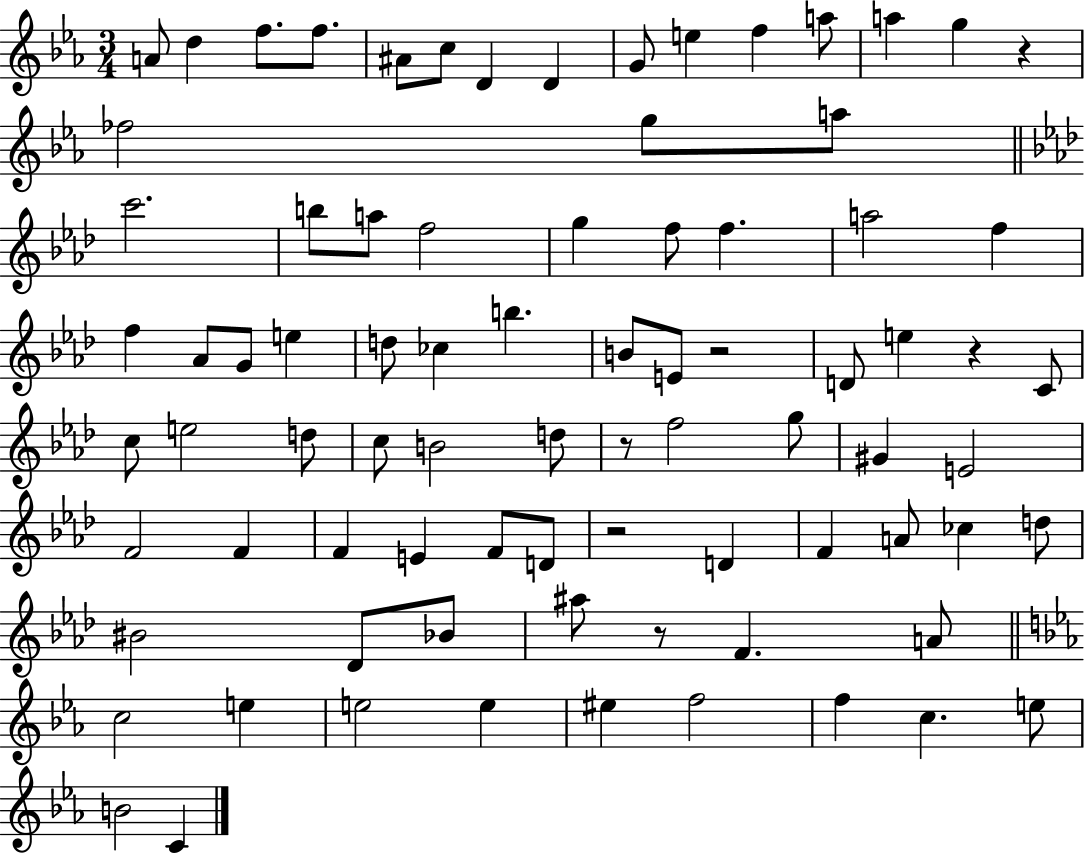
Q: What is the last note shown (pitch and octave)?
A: C4